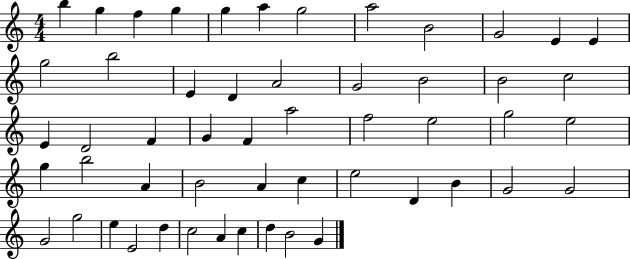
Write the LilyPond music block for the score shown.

{
  \clef treble
  \numericTimeSignature
  \time 4/4
  \key c \major
  b''4 g''4 f''4 g''4 | g''4 a''4 g''2 | a''2 b'2 | g'2 e'4 e'4 | \break g''2 b''2 | e'4 d'4 a'2 | g'2 b'2 | b'2 c''2 | \break e'4 d'2 f'4 | g'4 f'4 a''2 | f''2 e''2 | g''2 e''2 | \break g''4 b''2 a'4 | b'2 a'4 c''4 | e''2 d'4 b'4 | g'2 g'2 | \break g'2 g''2 | e''4 e'2 d''4 | c''2 a'4 c''4 | d''4 b'2 g'4 | \break \bar "|."
}